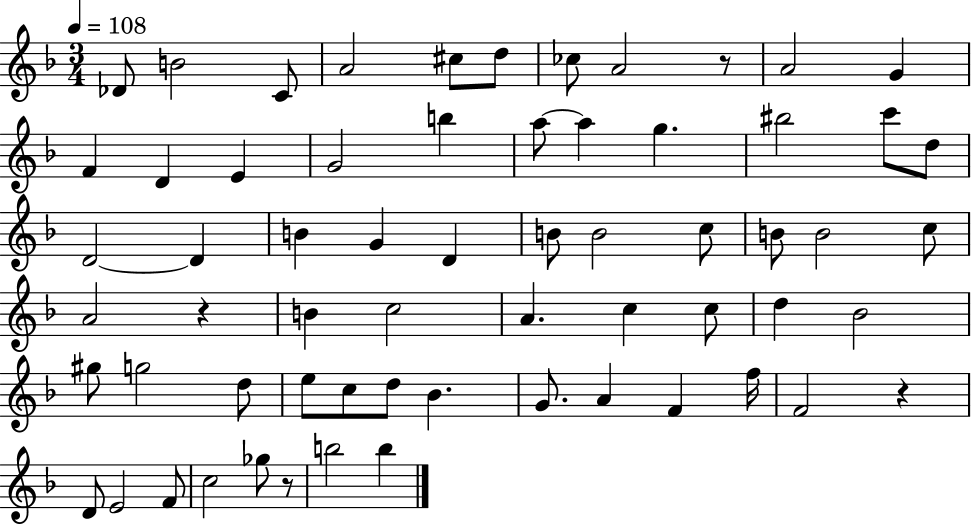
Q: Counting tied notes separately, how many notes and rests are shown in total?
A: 63